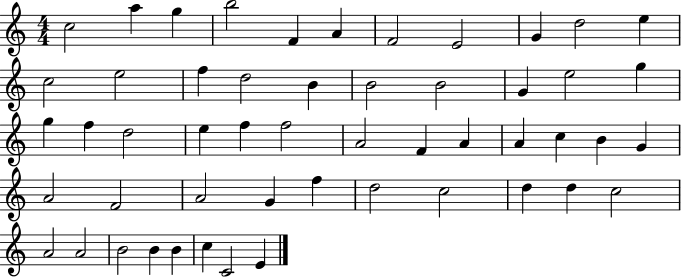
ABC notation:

X:1
T:
M:4/4
L:1/8
K:C
c4 a2 g2 | b4 F2 A2 | F4 E4 | G2 d4 e2 |
c4 e4 | f2 d4 B2 | B4 B4 | G2 e4 g2 |
g2 f2 d4 | e2 f2 f4 | A4 F2 A2 | A2 c2 B2 G2 |
A4 F4 | A4 G2 f2 | d4 c4 | d2 d2 c4 |
A4 A4 | B4 B2 B2 | c2 C4 E2 |]